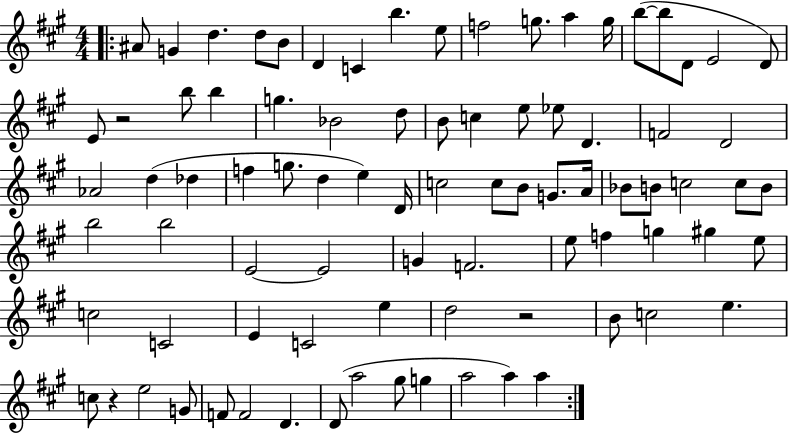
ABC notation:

X:1
T:
M:4/4
L:1/8
K:A
|: ^A =G2 d3 d B | D2 =C2 b3 e | =f4 =g3/2 a2 =g/2 | (b- b D E4 D) |
E z4 b b2 | =g3 _B4 d | B =c2 e _e D3 | =F4 D4 |
_A4 (d2 _d2 | =f2 =g3/2 d2 e2) D/2 | =c4 =c B =G3/2 A/2 | _B =B =c4 =c =B |
b4 b4 | E4- E4 | =G2 =F6 | e =f2 =g2 ^g2 e |
=c4 =C4 | E2 =C4 e2 | d4 z4 | B =c4 e3 |
=c z2 e4 =G | =F =F4 D3 | (D a4 g =g2 | a4 a2) a2 :|